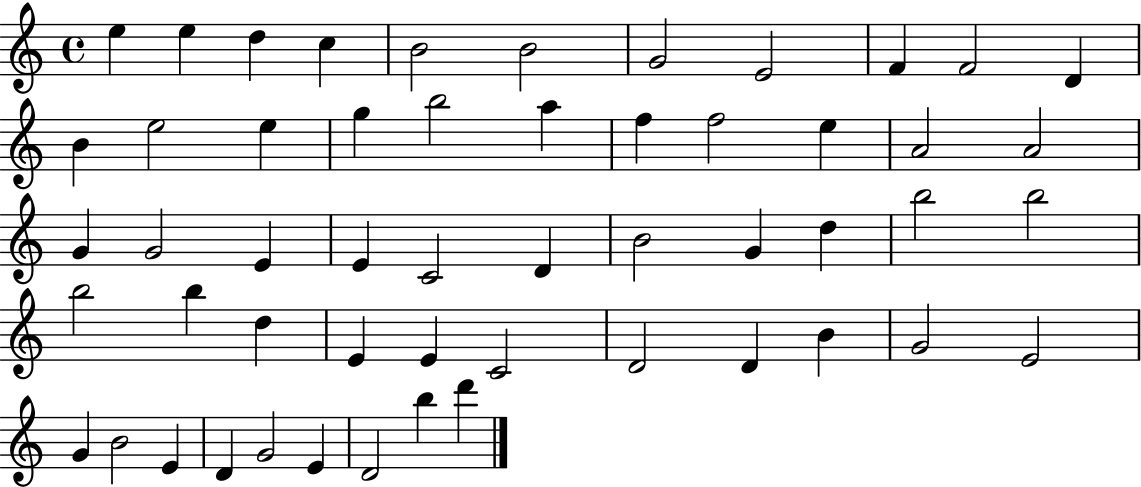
{
  \clef treble
  \time 4/4
  \defaultTimeSignature
  \key c \major
  e''4 e''4 d''4 c''4 | b'2 b'2 | g'2 e'2 | f'4 f'2 d'4 | \break b'4 e''2 e''4 | g''4 b''2 a''4 | f''4 f''2 e''4 | a'2 a'2 | \break g'4 g'2 e'4 | e'4 c'2 d'4 | b'2 g'4 d''4 | b''2 b''2 | \break b''2 b''4 d''4 | e'4 e'4 c'2 | d'2 d'4 b'4 | g'2 e'2 | \break g'4 b'2 e'4 | d'4 g'2 e'4 | d'2 b''4 d'''4 | \bar "|."
}